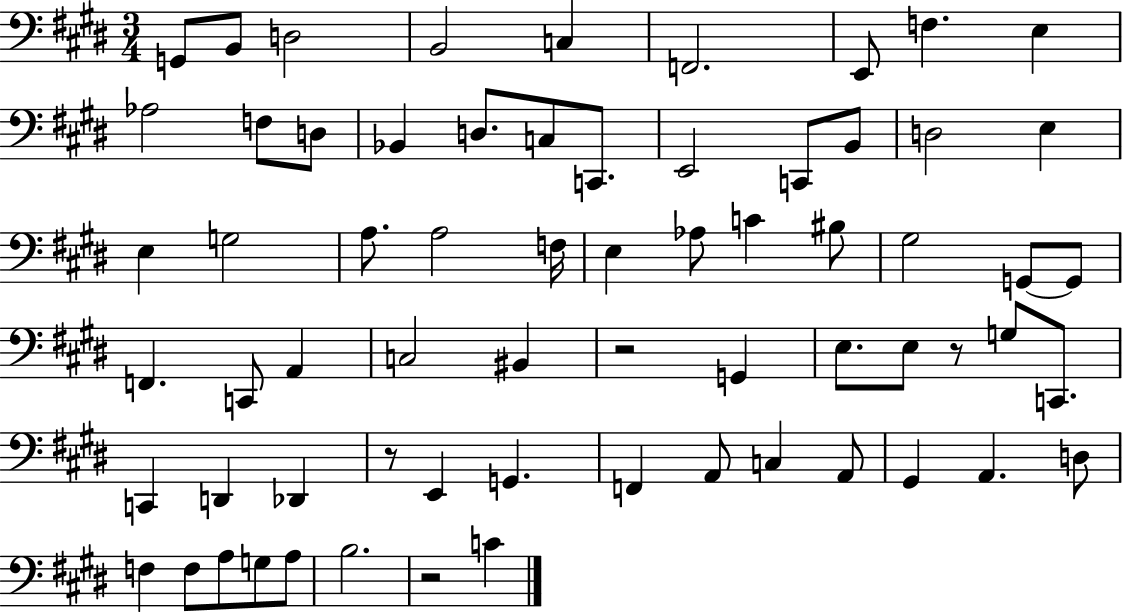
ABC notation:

X:1
T:
M:3/4
L:1/8
K:E clef=bass
=G,, B,, =D,4 | B,,4 =C,2 | =F,,6 | E,, =F,3 E,2 |
_A,4 =F, =D, | _B,,2 =D,3/2 =C, =C,,3/2 | E,,4 =C,, B,, | =D,4 E,2 |
E,2 =G,4 | A,3/2 A,4 =F,/2 | E,2 _A, =C2 ^B, | G,4 =G,,- =G,, |
=F,,3 =C,, A,,2 | =C,4 ^B,,2 | z4 =G,,2 | E,3/2 E, z =G, =C,,3/2 |
=C,,2 =D,,2 _D,,2 | z E,,2 =G,,3 | =F,,2 A,, =C,2 A,, | G,,2 A,,3 =D, |
=F,2 =F, A, =G, A, | B,6 | z4 =C2 |]